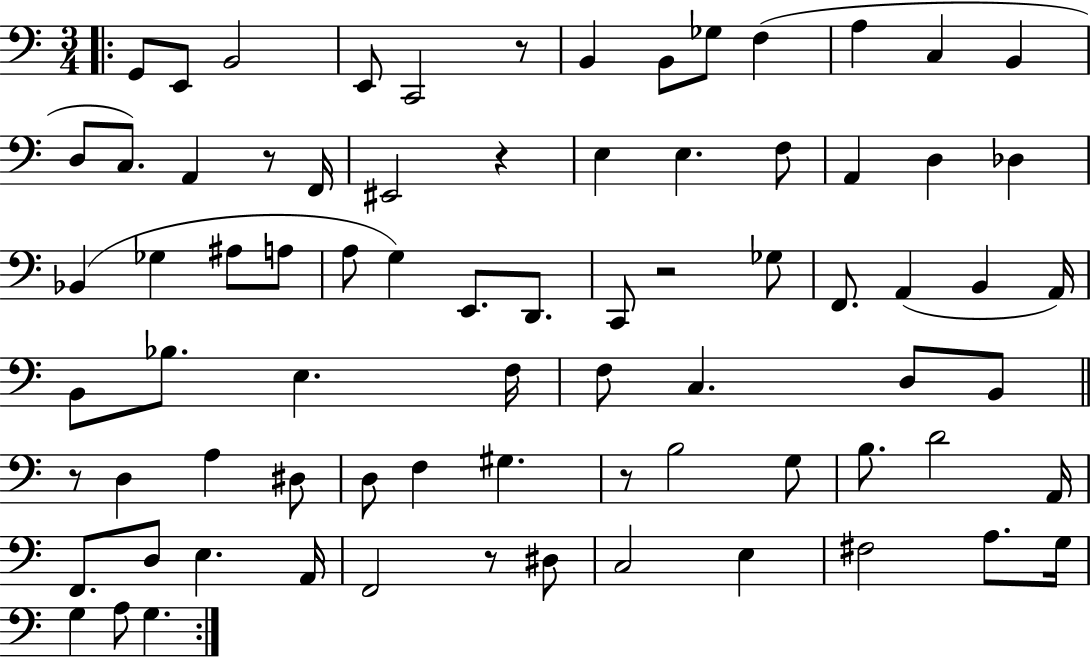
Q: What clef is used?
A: bass